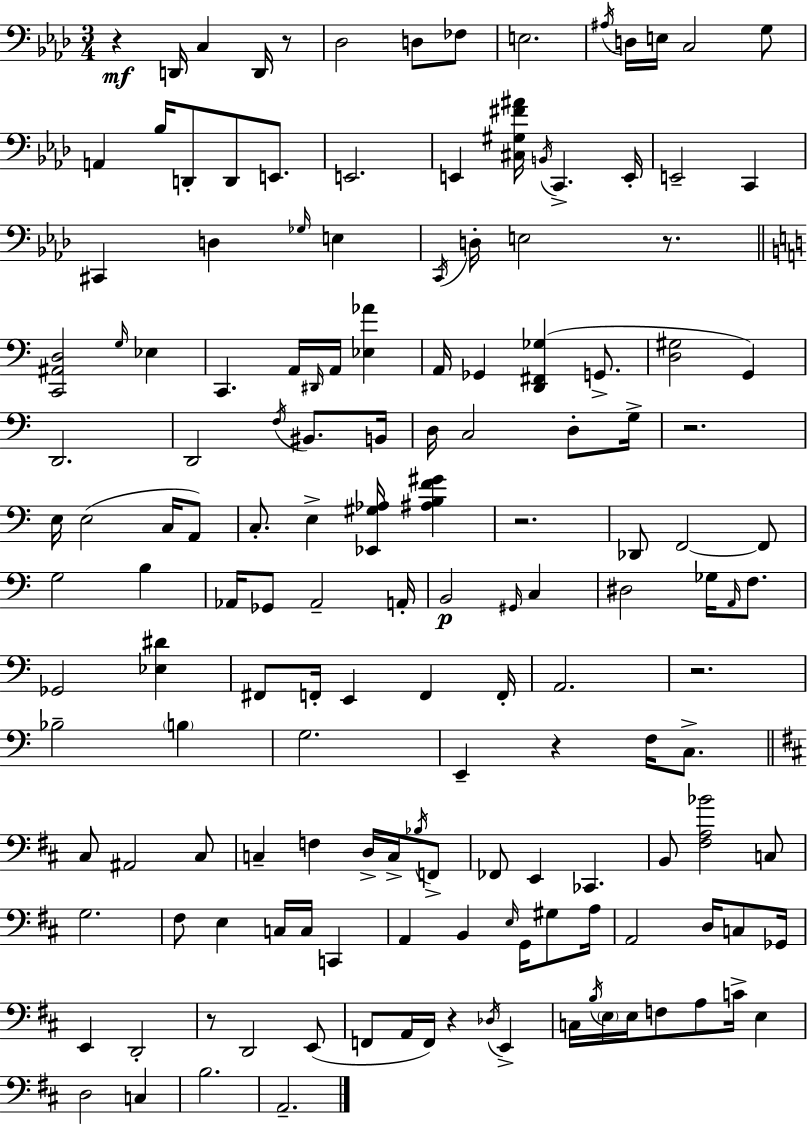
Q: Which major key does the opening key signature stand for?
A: Ab major